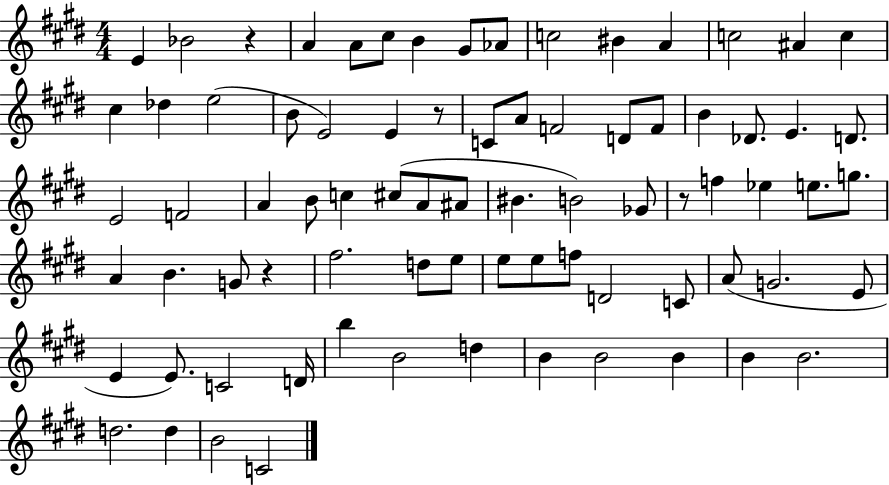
X:1
T:
M:4/4
L:1/8
K:E
E2 _B4 z2 | A2 A c B2 G _A | =c4 ^B2 A2 | =c4 ^A2 =c2 |
c2 _d2 (e4 | B E4) E2 z | =C A =F4 =D =F | B2 _D3/2 E3 =D3/2 |
E4 =F4 | A2 B =c2 (^c A ^A | ^B3 =B4) _G | z =f2 _e2 =e3/2 =g3/2 |
A2 B3 =G z2 | f6 =d e | e e =f =D4 =C | (A =G6 E |
E2 E3/2) =C4 =D/2 | b2 B4 =d2 | B2 B4 B2 | B2 B6 |
=d6 =d2 | B4 =C4 |]